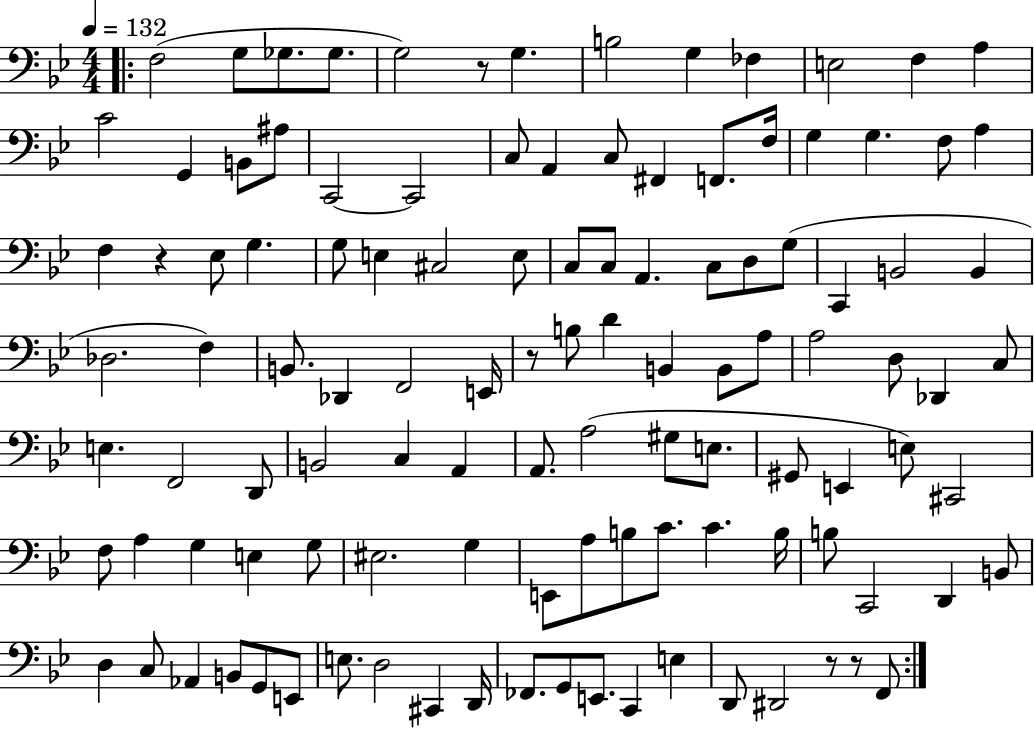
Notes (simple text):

F3/h G3/e Gb3/e. Gb3/e. G3/h R/e G3/q. B3/h G3/q Fb3/q E3/h F3/q A3/q C4/h G2/q B2/e A#3/e C2/h C2/h C3/e A2/q C3/e F#2/q F2/e. F3/s G3/q G3/q. F3/e A3/q F3/q R/q Eb3/e G3/q. G3/e E3/q C#3/h E3/e C3/e C3/e A2/q. C3/e D3/e G3/e C2/q B2/h B2/q Db3/h. F3/q B2/e. Db2/q F2/h E2/s R/e B3/e D4/q B2/q B2/e A3/e A3/h D3/e Db2/q C3/e E3/q. F2/h D2/e B2/h C3/q A2/q A2/e. A3/h G#3/e E3/e. G#2/e E2/q E3/e C#2/h F3/e A3/q G3/q E3/q G3/e E#3/h. G3/q E2/e A3/e B3/e C4/e. C4/q. B3/s B3/e C2/h D2/q B2/e D3/q C3/e Ab2/q B2/e G2/e E2/e E3/e. D3/h C#2/q D2/s Fb2/e. G2/e E2/e. C2/q E3/q D2/e D#2/h R/e R/e F2/e